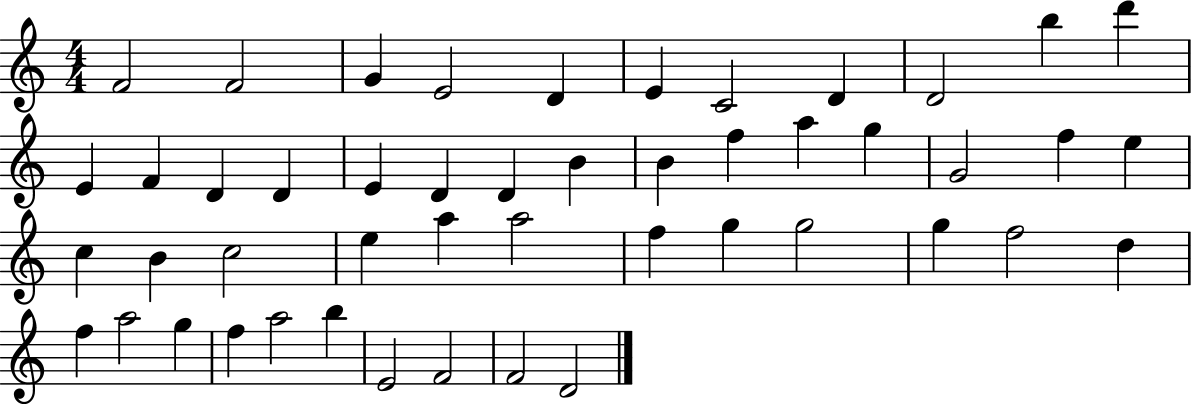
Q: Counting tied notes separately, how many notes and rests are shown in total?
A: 48